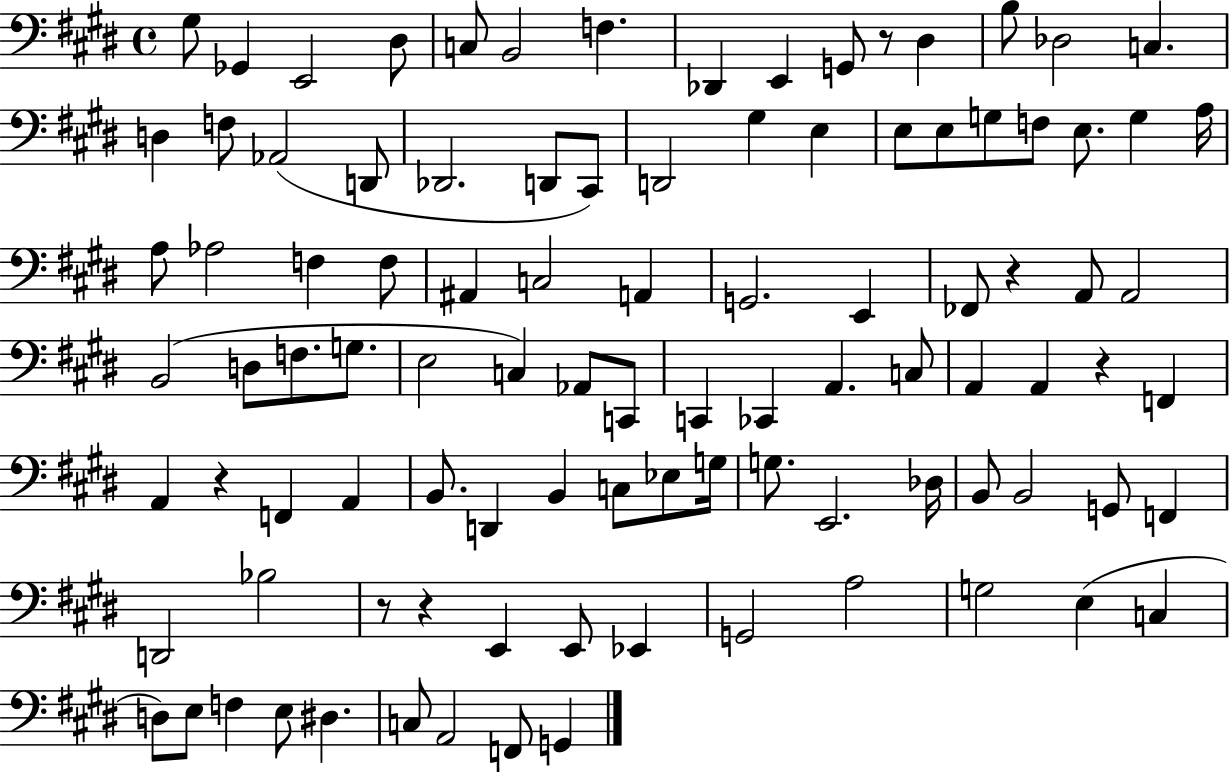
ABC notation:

X:1
T:
M:C
L:1/8
K:E clef=bass
G, _G,,2 E,,4 D, | =C, B,,4 =F,3 | _D,,2 E,,2 =G,, z ^D,2 | B, _D,4 =C,3 |
=D,2 =F, (_A,,4 =D,, | _D,,6 =D,, C,,) | =D,,4 G,2 E,2 | E, E, =G, =F, E,3/2 =G,2 A,/2 |
A, _A,4 =F,2 =F, | ^A,,2 =C,4 =A,,2 | =G,,6 E,,2 | _F,, z2 A,, A,,4 |
(B,,4 =D, =F,3/2 =G,3/2 | E,4 =C,2) _A,, =C,, | =C,,2 _C,,2 A,,3 =C, | A,,2 A,,2 z2 =F,,2 |
A,,2 z2 =F,,2 A,,2 | B,,3/2 =D,,2 B,,2 =C, _E, =G,/2 | =G,3/2 E,,6 _D,/2 | B,, B,,4 =G,, =F,,2 |
=D,,4 _B,4 | z z2 E,,2 E,, _E,,2 | =G,,4 A,4 | =G,4 (E,2 =C,2 |
=D,) E, =F,2 E, ^D,3 | =C, A,,4 =F,, =G,,2 |]